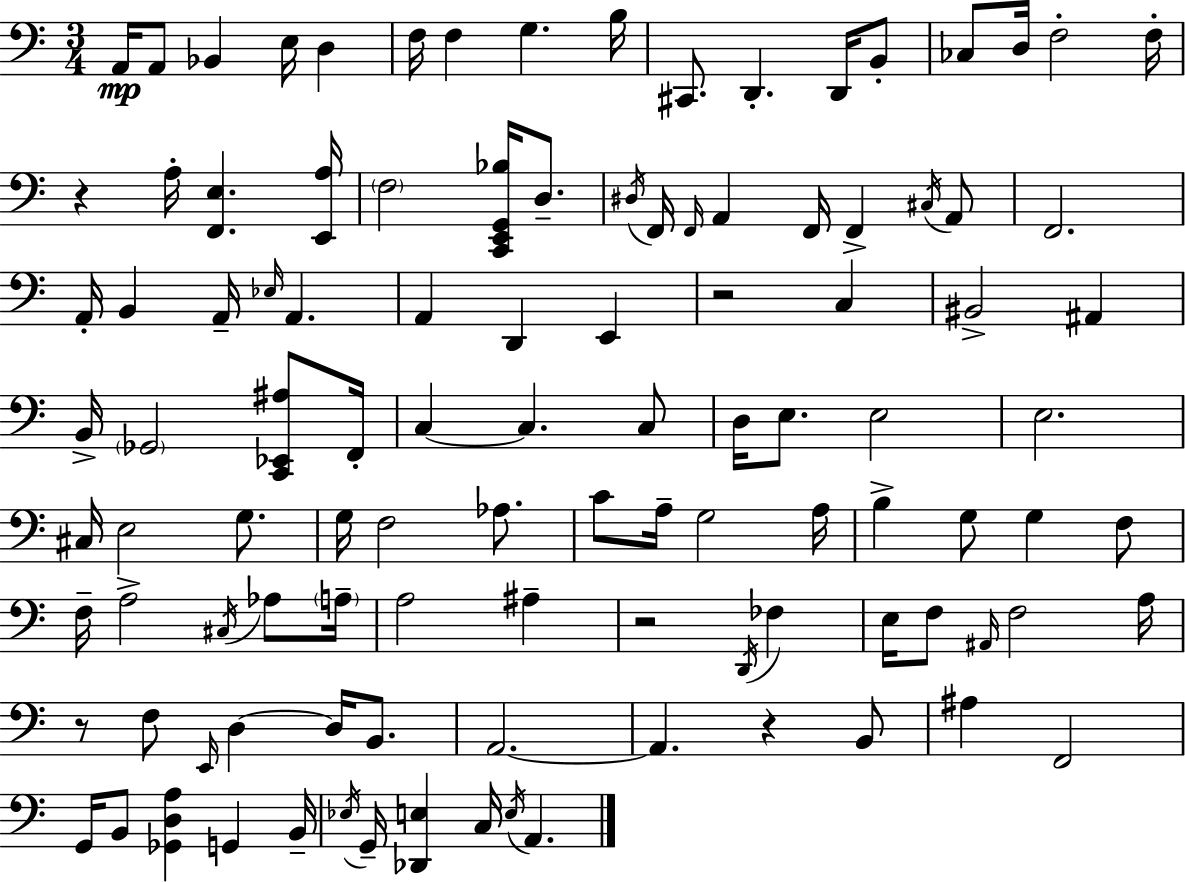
X:1
T:
M:3/4
L:1/8
K:C clef=bass
!mp!A,,/2 A,, _B,,2 E,/2 D,2 | F,/2 F,2 G,3 B,/2 | ^C,,3/2 .D,,3 D,,/2 .B,, | _C, D,/2 .F,4 .F,/2 |
z2 .A,/2 [F,,E,]3 [E,,A,]/2 | F,4 [C,,E,,G,,_B,]/2 !tenuto!D,3/2 | {/^D,/2} F,,/2 {F,,/2} A,,2 F,,/2 !accent!F,,2 {/^C,/2} A,, | F,,6 |
.A,,/2 B,,2 !tenuto!A,,/2 {_E,/2} A,,3 | A,,2 D,,2 E,,2 | z4 C,2 | !accent!^B,,4 ^A,,2 |
!accent!B,,/2 _G,,4 [C,,_E,,^A,] .F,,/2 | C,2- C,3 C, | D,/2 E,3/2 E,4 | E,6 |
^C,/2 E,4 G,3/2 | G,/2 F,4 _A,3/2 | C !tenuto!A,/2 G,4 A,/2 | !accent!B,2 G, G,2 F, |
!tenuto!F,/2 !accent!A,4 {/^C,/2} _A, !tenuto!=A,/2 | A,4 !tenuto!^A,2 | z4 {/D,,/2} _F,2 | E,/2 F, {^A,,/2} F,4 =A,/2 |
z F, {E,,/2} D,2- D,/2 B,,3/2 | A,,6- | A,,3 z2 B,, | ^A,2 F,,4 |
G,,/2 B,, [_G,,D,A,]2 =G,,2 !tenuto!B,,/2 | {/_E,/2} !tenuto!G,,/2 [_D,,=E,]2 C,/2 {/=E,/2} A,,3 |]